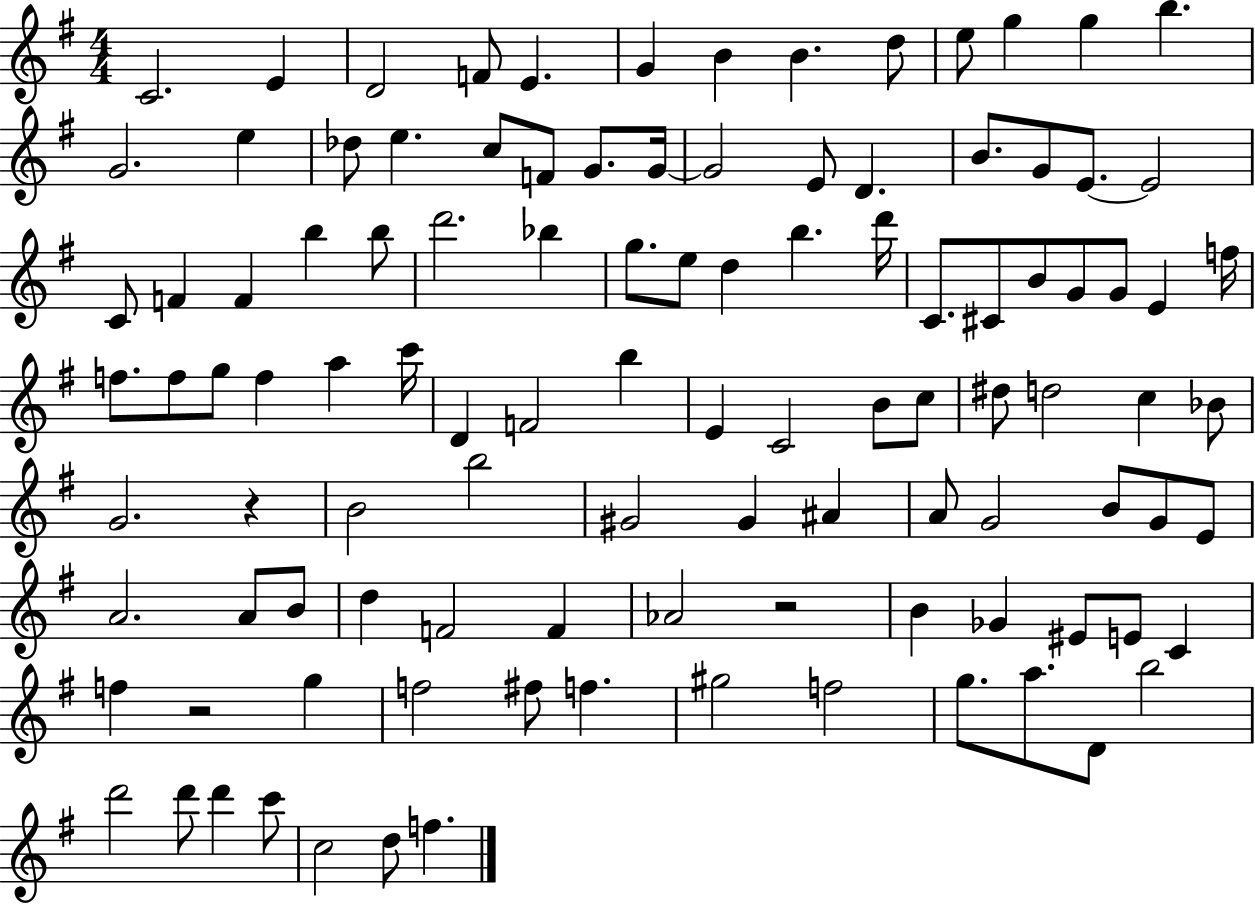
C4/h. E4/q D4/h F4/e E4/q. G4/q B4/q B4/q. D5/e E5/e G5/q G5/q B5/q. G4/h. E5/q Db5/e E5/q. C5/e F4/e G4/e. G4/s G4/h E4/e D4/q. B4/e. G4/e E4/e. E4/h C4/e F4/q F4/q B5/q B5/e D6/h. Bb5/q G5/e. E5/e D5/q B5/q. D6/s C4/e. C#4/e B4/e G4/e G4/e E4/q F5/s F5/e. F5/e G5/e F5/q A5/q C6/s D4/q F4/h B5/q E4/q C4/h B4/e C5/e D#5/e D5/h C5/q Bb4/e G4/h. R/q B4/h B5/h G#4/h G#4/q A#4/q A4/e G4/h B4/e G4/e E4/e A4/h. A4/e B4/e D5/q F4/h F4/q Ab4/h R/h B4/q Gb4/q E#4/e E4/e C4/q F5/q R/h G5/q F5/h F#5/e F5/q. G#5/h F5/h G5/e. A5/e. D4/e B5/h D6/h D6/e D6/q C6/e C5/h D5/e F5/q.